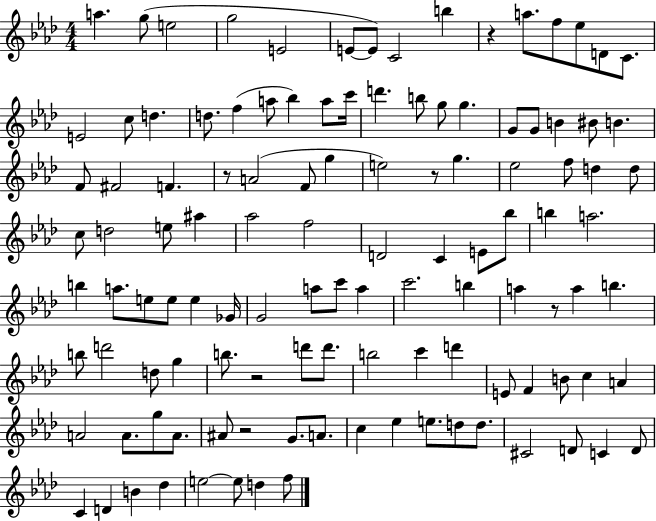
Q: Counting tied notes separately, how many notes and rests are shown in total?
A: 116